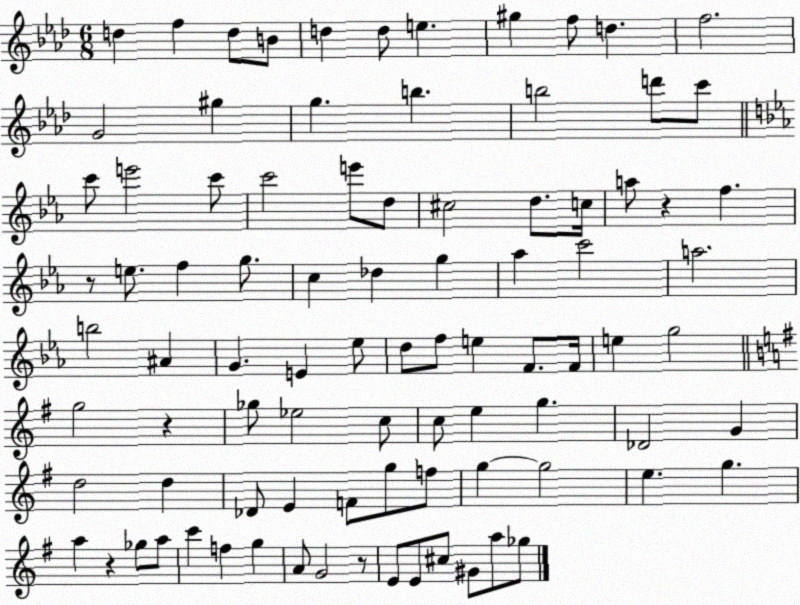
X:1
T:
M:6/8
L:1/8
K:Ab
=d2 f2 =d =B | =d2 =d =e3 | ^g2 f =d3 | f6 |
G4 ^g2 | g3 =b3 | =b4 =d' c' ||
K:Eb
c' =e'4 c' | c'4 =e' d | ^c4 d3/2 =c/2 | =a z2 f3 |
z =e3/2 f2 g3/2 | c2 _d2 g2 | a2 c'4 | =a6 |
=b4 ^A2 | G3 =E2 _e | d f =e2 F3/2 F/2 | =e2 g4 ||
K:G
g4 z2 | _g _e4 c | c e2 g3 | _D4 G2 |
d4 d2 | _D E2 =F g =f | g2- g4 | e3 g3 |
a2 z2 _g a | c'2 =f2 g2 | A G4 z | E E ^c ^G a _g |]